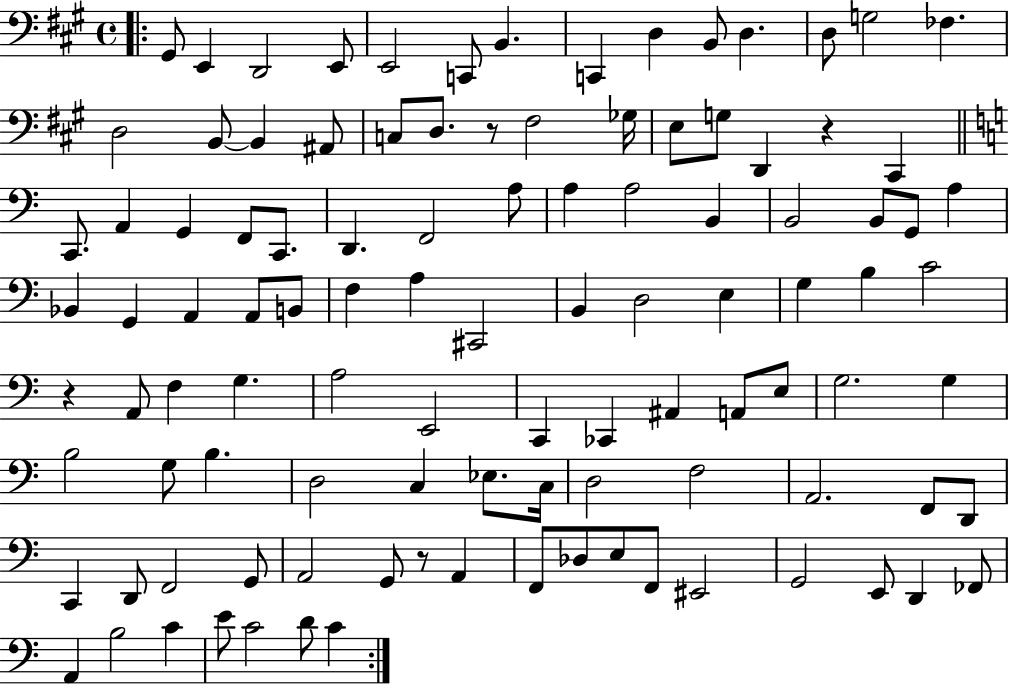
{
  \clef bass
  \time 4/4
  \defaultTimeSignature
  \key a \major
  \repeat volta 2 { \bar ".|:" gis,8 e,4 d,2 e,8 | e,2 c,8 b,4. | c,4 d4 b,8 d4. | d8 g2 fes4. | \break d2 b,8~ b,4 ais,8 | c8 d8. r8 fis2 ges16 | e8 g8 d,4 r4 cis,4 | \bar "||" \break \key a \minor c,8. a,4 g,4 f,8 c,8. | d,4. f,2 a8 | a4 a2 b,4 | b,2 b,8 g,8 a4 | \break bes,4 g,4 a,4 a,8 b,8 | f4 a4 cis,2 | b,4 d2 e4 | g4 b4 c'2 | \break r4 a,8 f4 g4. | a2 e,2 | c,4 ces,4 ais,4 a,8 e8 | g2. g4 | \break b2 g8 b4. | d2 c4 ees8. c16 | d2 f2 | a,2. f,8 d,8 | \break c,4 d,8 f,2 g,8 | a,2 g,8 r8 a,4 | f,8 des8 e8 f,8 eis,2 | g,2 e,8 d,4 fes,8 | \break a,4 b2 c'4 | e'8 c'2 d'8 c'4 | }
}